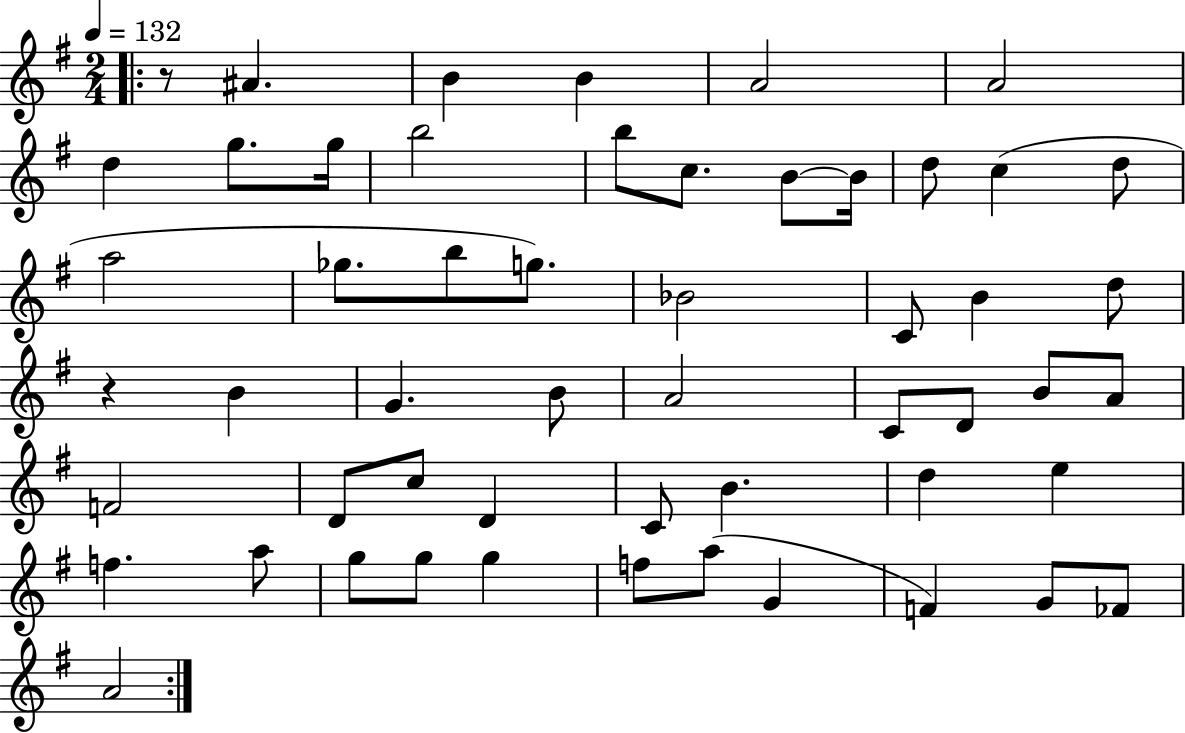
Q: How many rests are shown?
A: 2